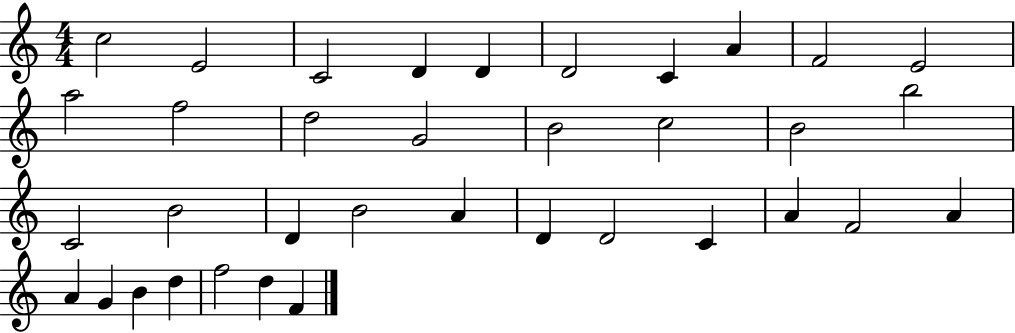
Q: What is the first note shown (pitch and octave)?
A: C5